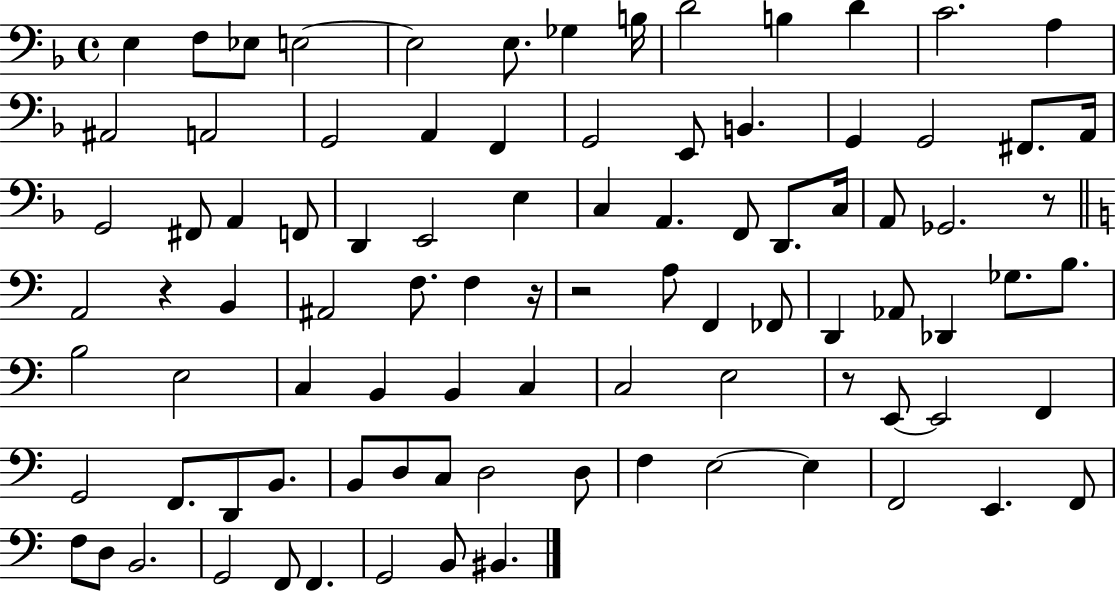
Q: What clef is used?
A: bass